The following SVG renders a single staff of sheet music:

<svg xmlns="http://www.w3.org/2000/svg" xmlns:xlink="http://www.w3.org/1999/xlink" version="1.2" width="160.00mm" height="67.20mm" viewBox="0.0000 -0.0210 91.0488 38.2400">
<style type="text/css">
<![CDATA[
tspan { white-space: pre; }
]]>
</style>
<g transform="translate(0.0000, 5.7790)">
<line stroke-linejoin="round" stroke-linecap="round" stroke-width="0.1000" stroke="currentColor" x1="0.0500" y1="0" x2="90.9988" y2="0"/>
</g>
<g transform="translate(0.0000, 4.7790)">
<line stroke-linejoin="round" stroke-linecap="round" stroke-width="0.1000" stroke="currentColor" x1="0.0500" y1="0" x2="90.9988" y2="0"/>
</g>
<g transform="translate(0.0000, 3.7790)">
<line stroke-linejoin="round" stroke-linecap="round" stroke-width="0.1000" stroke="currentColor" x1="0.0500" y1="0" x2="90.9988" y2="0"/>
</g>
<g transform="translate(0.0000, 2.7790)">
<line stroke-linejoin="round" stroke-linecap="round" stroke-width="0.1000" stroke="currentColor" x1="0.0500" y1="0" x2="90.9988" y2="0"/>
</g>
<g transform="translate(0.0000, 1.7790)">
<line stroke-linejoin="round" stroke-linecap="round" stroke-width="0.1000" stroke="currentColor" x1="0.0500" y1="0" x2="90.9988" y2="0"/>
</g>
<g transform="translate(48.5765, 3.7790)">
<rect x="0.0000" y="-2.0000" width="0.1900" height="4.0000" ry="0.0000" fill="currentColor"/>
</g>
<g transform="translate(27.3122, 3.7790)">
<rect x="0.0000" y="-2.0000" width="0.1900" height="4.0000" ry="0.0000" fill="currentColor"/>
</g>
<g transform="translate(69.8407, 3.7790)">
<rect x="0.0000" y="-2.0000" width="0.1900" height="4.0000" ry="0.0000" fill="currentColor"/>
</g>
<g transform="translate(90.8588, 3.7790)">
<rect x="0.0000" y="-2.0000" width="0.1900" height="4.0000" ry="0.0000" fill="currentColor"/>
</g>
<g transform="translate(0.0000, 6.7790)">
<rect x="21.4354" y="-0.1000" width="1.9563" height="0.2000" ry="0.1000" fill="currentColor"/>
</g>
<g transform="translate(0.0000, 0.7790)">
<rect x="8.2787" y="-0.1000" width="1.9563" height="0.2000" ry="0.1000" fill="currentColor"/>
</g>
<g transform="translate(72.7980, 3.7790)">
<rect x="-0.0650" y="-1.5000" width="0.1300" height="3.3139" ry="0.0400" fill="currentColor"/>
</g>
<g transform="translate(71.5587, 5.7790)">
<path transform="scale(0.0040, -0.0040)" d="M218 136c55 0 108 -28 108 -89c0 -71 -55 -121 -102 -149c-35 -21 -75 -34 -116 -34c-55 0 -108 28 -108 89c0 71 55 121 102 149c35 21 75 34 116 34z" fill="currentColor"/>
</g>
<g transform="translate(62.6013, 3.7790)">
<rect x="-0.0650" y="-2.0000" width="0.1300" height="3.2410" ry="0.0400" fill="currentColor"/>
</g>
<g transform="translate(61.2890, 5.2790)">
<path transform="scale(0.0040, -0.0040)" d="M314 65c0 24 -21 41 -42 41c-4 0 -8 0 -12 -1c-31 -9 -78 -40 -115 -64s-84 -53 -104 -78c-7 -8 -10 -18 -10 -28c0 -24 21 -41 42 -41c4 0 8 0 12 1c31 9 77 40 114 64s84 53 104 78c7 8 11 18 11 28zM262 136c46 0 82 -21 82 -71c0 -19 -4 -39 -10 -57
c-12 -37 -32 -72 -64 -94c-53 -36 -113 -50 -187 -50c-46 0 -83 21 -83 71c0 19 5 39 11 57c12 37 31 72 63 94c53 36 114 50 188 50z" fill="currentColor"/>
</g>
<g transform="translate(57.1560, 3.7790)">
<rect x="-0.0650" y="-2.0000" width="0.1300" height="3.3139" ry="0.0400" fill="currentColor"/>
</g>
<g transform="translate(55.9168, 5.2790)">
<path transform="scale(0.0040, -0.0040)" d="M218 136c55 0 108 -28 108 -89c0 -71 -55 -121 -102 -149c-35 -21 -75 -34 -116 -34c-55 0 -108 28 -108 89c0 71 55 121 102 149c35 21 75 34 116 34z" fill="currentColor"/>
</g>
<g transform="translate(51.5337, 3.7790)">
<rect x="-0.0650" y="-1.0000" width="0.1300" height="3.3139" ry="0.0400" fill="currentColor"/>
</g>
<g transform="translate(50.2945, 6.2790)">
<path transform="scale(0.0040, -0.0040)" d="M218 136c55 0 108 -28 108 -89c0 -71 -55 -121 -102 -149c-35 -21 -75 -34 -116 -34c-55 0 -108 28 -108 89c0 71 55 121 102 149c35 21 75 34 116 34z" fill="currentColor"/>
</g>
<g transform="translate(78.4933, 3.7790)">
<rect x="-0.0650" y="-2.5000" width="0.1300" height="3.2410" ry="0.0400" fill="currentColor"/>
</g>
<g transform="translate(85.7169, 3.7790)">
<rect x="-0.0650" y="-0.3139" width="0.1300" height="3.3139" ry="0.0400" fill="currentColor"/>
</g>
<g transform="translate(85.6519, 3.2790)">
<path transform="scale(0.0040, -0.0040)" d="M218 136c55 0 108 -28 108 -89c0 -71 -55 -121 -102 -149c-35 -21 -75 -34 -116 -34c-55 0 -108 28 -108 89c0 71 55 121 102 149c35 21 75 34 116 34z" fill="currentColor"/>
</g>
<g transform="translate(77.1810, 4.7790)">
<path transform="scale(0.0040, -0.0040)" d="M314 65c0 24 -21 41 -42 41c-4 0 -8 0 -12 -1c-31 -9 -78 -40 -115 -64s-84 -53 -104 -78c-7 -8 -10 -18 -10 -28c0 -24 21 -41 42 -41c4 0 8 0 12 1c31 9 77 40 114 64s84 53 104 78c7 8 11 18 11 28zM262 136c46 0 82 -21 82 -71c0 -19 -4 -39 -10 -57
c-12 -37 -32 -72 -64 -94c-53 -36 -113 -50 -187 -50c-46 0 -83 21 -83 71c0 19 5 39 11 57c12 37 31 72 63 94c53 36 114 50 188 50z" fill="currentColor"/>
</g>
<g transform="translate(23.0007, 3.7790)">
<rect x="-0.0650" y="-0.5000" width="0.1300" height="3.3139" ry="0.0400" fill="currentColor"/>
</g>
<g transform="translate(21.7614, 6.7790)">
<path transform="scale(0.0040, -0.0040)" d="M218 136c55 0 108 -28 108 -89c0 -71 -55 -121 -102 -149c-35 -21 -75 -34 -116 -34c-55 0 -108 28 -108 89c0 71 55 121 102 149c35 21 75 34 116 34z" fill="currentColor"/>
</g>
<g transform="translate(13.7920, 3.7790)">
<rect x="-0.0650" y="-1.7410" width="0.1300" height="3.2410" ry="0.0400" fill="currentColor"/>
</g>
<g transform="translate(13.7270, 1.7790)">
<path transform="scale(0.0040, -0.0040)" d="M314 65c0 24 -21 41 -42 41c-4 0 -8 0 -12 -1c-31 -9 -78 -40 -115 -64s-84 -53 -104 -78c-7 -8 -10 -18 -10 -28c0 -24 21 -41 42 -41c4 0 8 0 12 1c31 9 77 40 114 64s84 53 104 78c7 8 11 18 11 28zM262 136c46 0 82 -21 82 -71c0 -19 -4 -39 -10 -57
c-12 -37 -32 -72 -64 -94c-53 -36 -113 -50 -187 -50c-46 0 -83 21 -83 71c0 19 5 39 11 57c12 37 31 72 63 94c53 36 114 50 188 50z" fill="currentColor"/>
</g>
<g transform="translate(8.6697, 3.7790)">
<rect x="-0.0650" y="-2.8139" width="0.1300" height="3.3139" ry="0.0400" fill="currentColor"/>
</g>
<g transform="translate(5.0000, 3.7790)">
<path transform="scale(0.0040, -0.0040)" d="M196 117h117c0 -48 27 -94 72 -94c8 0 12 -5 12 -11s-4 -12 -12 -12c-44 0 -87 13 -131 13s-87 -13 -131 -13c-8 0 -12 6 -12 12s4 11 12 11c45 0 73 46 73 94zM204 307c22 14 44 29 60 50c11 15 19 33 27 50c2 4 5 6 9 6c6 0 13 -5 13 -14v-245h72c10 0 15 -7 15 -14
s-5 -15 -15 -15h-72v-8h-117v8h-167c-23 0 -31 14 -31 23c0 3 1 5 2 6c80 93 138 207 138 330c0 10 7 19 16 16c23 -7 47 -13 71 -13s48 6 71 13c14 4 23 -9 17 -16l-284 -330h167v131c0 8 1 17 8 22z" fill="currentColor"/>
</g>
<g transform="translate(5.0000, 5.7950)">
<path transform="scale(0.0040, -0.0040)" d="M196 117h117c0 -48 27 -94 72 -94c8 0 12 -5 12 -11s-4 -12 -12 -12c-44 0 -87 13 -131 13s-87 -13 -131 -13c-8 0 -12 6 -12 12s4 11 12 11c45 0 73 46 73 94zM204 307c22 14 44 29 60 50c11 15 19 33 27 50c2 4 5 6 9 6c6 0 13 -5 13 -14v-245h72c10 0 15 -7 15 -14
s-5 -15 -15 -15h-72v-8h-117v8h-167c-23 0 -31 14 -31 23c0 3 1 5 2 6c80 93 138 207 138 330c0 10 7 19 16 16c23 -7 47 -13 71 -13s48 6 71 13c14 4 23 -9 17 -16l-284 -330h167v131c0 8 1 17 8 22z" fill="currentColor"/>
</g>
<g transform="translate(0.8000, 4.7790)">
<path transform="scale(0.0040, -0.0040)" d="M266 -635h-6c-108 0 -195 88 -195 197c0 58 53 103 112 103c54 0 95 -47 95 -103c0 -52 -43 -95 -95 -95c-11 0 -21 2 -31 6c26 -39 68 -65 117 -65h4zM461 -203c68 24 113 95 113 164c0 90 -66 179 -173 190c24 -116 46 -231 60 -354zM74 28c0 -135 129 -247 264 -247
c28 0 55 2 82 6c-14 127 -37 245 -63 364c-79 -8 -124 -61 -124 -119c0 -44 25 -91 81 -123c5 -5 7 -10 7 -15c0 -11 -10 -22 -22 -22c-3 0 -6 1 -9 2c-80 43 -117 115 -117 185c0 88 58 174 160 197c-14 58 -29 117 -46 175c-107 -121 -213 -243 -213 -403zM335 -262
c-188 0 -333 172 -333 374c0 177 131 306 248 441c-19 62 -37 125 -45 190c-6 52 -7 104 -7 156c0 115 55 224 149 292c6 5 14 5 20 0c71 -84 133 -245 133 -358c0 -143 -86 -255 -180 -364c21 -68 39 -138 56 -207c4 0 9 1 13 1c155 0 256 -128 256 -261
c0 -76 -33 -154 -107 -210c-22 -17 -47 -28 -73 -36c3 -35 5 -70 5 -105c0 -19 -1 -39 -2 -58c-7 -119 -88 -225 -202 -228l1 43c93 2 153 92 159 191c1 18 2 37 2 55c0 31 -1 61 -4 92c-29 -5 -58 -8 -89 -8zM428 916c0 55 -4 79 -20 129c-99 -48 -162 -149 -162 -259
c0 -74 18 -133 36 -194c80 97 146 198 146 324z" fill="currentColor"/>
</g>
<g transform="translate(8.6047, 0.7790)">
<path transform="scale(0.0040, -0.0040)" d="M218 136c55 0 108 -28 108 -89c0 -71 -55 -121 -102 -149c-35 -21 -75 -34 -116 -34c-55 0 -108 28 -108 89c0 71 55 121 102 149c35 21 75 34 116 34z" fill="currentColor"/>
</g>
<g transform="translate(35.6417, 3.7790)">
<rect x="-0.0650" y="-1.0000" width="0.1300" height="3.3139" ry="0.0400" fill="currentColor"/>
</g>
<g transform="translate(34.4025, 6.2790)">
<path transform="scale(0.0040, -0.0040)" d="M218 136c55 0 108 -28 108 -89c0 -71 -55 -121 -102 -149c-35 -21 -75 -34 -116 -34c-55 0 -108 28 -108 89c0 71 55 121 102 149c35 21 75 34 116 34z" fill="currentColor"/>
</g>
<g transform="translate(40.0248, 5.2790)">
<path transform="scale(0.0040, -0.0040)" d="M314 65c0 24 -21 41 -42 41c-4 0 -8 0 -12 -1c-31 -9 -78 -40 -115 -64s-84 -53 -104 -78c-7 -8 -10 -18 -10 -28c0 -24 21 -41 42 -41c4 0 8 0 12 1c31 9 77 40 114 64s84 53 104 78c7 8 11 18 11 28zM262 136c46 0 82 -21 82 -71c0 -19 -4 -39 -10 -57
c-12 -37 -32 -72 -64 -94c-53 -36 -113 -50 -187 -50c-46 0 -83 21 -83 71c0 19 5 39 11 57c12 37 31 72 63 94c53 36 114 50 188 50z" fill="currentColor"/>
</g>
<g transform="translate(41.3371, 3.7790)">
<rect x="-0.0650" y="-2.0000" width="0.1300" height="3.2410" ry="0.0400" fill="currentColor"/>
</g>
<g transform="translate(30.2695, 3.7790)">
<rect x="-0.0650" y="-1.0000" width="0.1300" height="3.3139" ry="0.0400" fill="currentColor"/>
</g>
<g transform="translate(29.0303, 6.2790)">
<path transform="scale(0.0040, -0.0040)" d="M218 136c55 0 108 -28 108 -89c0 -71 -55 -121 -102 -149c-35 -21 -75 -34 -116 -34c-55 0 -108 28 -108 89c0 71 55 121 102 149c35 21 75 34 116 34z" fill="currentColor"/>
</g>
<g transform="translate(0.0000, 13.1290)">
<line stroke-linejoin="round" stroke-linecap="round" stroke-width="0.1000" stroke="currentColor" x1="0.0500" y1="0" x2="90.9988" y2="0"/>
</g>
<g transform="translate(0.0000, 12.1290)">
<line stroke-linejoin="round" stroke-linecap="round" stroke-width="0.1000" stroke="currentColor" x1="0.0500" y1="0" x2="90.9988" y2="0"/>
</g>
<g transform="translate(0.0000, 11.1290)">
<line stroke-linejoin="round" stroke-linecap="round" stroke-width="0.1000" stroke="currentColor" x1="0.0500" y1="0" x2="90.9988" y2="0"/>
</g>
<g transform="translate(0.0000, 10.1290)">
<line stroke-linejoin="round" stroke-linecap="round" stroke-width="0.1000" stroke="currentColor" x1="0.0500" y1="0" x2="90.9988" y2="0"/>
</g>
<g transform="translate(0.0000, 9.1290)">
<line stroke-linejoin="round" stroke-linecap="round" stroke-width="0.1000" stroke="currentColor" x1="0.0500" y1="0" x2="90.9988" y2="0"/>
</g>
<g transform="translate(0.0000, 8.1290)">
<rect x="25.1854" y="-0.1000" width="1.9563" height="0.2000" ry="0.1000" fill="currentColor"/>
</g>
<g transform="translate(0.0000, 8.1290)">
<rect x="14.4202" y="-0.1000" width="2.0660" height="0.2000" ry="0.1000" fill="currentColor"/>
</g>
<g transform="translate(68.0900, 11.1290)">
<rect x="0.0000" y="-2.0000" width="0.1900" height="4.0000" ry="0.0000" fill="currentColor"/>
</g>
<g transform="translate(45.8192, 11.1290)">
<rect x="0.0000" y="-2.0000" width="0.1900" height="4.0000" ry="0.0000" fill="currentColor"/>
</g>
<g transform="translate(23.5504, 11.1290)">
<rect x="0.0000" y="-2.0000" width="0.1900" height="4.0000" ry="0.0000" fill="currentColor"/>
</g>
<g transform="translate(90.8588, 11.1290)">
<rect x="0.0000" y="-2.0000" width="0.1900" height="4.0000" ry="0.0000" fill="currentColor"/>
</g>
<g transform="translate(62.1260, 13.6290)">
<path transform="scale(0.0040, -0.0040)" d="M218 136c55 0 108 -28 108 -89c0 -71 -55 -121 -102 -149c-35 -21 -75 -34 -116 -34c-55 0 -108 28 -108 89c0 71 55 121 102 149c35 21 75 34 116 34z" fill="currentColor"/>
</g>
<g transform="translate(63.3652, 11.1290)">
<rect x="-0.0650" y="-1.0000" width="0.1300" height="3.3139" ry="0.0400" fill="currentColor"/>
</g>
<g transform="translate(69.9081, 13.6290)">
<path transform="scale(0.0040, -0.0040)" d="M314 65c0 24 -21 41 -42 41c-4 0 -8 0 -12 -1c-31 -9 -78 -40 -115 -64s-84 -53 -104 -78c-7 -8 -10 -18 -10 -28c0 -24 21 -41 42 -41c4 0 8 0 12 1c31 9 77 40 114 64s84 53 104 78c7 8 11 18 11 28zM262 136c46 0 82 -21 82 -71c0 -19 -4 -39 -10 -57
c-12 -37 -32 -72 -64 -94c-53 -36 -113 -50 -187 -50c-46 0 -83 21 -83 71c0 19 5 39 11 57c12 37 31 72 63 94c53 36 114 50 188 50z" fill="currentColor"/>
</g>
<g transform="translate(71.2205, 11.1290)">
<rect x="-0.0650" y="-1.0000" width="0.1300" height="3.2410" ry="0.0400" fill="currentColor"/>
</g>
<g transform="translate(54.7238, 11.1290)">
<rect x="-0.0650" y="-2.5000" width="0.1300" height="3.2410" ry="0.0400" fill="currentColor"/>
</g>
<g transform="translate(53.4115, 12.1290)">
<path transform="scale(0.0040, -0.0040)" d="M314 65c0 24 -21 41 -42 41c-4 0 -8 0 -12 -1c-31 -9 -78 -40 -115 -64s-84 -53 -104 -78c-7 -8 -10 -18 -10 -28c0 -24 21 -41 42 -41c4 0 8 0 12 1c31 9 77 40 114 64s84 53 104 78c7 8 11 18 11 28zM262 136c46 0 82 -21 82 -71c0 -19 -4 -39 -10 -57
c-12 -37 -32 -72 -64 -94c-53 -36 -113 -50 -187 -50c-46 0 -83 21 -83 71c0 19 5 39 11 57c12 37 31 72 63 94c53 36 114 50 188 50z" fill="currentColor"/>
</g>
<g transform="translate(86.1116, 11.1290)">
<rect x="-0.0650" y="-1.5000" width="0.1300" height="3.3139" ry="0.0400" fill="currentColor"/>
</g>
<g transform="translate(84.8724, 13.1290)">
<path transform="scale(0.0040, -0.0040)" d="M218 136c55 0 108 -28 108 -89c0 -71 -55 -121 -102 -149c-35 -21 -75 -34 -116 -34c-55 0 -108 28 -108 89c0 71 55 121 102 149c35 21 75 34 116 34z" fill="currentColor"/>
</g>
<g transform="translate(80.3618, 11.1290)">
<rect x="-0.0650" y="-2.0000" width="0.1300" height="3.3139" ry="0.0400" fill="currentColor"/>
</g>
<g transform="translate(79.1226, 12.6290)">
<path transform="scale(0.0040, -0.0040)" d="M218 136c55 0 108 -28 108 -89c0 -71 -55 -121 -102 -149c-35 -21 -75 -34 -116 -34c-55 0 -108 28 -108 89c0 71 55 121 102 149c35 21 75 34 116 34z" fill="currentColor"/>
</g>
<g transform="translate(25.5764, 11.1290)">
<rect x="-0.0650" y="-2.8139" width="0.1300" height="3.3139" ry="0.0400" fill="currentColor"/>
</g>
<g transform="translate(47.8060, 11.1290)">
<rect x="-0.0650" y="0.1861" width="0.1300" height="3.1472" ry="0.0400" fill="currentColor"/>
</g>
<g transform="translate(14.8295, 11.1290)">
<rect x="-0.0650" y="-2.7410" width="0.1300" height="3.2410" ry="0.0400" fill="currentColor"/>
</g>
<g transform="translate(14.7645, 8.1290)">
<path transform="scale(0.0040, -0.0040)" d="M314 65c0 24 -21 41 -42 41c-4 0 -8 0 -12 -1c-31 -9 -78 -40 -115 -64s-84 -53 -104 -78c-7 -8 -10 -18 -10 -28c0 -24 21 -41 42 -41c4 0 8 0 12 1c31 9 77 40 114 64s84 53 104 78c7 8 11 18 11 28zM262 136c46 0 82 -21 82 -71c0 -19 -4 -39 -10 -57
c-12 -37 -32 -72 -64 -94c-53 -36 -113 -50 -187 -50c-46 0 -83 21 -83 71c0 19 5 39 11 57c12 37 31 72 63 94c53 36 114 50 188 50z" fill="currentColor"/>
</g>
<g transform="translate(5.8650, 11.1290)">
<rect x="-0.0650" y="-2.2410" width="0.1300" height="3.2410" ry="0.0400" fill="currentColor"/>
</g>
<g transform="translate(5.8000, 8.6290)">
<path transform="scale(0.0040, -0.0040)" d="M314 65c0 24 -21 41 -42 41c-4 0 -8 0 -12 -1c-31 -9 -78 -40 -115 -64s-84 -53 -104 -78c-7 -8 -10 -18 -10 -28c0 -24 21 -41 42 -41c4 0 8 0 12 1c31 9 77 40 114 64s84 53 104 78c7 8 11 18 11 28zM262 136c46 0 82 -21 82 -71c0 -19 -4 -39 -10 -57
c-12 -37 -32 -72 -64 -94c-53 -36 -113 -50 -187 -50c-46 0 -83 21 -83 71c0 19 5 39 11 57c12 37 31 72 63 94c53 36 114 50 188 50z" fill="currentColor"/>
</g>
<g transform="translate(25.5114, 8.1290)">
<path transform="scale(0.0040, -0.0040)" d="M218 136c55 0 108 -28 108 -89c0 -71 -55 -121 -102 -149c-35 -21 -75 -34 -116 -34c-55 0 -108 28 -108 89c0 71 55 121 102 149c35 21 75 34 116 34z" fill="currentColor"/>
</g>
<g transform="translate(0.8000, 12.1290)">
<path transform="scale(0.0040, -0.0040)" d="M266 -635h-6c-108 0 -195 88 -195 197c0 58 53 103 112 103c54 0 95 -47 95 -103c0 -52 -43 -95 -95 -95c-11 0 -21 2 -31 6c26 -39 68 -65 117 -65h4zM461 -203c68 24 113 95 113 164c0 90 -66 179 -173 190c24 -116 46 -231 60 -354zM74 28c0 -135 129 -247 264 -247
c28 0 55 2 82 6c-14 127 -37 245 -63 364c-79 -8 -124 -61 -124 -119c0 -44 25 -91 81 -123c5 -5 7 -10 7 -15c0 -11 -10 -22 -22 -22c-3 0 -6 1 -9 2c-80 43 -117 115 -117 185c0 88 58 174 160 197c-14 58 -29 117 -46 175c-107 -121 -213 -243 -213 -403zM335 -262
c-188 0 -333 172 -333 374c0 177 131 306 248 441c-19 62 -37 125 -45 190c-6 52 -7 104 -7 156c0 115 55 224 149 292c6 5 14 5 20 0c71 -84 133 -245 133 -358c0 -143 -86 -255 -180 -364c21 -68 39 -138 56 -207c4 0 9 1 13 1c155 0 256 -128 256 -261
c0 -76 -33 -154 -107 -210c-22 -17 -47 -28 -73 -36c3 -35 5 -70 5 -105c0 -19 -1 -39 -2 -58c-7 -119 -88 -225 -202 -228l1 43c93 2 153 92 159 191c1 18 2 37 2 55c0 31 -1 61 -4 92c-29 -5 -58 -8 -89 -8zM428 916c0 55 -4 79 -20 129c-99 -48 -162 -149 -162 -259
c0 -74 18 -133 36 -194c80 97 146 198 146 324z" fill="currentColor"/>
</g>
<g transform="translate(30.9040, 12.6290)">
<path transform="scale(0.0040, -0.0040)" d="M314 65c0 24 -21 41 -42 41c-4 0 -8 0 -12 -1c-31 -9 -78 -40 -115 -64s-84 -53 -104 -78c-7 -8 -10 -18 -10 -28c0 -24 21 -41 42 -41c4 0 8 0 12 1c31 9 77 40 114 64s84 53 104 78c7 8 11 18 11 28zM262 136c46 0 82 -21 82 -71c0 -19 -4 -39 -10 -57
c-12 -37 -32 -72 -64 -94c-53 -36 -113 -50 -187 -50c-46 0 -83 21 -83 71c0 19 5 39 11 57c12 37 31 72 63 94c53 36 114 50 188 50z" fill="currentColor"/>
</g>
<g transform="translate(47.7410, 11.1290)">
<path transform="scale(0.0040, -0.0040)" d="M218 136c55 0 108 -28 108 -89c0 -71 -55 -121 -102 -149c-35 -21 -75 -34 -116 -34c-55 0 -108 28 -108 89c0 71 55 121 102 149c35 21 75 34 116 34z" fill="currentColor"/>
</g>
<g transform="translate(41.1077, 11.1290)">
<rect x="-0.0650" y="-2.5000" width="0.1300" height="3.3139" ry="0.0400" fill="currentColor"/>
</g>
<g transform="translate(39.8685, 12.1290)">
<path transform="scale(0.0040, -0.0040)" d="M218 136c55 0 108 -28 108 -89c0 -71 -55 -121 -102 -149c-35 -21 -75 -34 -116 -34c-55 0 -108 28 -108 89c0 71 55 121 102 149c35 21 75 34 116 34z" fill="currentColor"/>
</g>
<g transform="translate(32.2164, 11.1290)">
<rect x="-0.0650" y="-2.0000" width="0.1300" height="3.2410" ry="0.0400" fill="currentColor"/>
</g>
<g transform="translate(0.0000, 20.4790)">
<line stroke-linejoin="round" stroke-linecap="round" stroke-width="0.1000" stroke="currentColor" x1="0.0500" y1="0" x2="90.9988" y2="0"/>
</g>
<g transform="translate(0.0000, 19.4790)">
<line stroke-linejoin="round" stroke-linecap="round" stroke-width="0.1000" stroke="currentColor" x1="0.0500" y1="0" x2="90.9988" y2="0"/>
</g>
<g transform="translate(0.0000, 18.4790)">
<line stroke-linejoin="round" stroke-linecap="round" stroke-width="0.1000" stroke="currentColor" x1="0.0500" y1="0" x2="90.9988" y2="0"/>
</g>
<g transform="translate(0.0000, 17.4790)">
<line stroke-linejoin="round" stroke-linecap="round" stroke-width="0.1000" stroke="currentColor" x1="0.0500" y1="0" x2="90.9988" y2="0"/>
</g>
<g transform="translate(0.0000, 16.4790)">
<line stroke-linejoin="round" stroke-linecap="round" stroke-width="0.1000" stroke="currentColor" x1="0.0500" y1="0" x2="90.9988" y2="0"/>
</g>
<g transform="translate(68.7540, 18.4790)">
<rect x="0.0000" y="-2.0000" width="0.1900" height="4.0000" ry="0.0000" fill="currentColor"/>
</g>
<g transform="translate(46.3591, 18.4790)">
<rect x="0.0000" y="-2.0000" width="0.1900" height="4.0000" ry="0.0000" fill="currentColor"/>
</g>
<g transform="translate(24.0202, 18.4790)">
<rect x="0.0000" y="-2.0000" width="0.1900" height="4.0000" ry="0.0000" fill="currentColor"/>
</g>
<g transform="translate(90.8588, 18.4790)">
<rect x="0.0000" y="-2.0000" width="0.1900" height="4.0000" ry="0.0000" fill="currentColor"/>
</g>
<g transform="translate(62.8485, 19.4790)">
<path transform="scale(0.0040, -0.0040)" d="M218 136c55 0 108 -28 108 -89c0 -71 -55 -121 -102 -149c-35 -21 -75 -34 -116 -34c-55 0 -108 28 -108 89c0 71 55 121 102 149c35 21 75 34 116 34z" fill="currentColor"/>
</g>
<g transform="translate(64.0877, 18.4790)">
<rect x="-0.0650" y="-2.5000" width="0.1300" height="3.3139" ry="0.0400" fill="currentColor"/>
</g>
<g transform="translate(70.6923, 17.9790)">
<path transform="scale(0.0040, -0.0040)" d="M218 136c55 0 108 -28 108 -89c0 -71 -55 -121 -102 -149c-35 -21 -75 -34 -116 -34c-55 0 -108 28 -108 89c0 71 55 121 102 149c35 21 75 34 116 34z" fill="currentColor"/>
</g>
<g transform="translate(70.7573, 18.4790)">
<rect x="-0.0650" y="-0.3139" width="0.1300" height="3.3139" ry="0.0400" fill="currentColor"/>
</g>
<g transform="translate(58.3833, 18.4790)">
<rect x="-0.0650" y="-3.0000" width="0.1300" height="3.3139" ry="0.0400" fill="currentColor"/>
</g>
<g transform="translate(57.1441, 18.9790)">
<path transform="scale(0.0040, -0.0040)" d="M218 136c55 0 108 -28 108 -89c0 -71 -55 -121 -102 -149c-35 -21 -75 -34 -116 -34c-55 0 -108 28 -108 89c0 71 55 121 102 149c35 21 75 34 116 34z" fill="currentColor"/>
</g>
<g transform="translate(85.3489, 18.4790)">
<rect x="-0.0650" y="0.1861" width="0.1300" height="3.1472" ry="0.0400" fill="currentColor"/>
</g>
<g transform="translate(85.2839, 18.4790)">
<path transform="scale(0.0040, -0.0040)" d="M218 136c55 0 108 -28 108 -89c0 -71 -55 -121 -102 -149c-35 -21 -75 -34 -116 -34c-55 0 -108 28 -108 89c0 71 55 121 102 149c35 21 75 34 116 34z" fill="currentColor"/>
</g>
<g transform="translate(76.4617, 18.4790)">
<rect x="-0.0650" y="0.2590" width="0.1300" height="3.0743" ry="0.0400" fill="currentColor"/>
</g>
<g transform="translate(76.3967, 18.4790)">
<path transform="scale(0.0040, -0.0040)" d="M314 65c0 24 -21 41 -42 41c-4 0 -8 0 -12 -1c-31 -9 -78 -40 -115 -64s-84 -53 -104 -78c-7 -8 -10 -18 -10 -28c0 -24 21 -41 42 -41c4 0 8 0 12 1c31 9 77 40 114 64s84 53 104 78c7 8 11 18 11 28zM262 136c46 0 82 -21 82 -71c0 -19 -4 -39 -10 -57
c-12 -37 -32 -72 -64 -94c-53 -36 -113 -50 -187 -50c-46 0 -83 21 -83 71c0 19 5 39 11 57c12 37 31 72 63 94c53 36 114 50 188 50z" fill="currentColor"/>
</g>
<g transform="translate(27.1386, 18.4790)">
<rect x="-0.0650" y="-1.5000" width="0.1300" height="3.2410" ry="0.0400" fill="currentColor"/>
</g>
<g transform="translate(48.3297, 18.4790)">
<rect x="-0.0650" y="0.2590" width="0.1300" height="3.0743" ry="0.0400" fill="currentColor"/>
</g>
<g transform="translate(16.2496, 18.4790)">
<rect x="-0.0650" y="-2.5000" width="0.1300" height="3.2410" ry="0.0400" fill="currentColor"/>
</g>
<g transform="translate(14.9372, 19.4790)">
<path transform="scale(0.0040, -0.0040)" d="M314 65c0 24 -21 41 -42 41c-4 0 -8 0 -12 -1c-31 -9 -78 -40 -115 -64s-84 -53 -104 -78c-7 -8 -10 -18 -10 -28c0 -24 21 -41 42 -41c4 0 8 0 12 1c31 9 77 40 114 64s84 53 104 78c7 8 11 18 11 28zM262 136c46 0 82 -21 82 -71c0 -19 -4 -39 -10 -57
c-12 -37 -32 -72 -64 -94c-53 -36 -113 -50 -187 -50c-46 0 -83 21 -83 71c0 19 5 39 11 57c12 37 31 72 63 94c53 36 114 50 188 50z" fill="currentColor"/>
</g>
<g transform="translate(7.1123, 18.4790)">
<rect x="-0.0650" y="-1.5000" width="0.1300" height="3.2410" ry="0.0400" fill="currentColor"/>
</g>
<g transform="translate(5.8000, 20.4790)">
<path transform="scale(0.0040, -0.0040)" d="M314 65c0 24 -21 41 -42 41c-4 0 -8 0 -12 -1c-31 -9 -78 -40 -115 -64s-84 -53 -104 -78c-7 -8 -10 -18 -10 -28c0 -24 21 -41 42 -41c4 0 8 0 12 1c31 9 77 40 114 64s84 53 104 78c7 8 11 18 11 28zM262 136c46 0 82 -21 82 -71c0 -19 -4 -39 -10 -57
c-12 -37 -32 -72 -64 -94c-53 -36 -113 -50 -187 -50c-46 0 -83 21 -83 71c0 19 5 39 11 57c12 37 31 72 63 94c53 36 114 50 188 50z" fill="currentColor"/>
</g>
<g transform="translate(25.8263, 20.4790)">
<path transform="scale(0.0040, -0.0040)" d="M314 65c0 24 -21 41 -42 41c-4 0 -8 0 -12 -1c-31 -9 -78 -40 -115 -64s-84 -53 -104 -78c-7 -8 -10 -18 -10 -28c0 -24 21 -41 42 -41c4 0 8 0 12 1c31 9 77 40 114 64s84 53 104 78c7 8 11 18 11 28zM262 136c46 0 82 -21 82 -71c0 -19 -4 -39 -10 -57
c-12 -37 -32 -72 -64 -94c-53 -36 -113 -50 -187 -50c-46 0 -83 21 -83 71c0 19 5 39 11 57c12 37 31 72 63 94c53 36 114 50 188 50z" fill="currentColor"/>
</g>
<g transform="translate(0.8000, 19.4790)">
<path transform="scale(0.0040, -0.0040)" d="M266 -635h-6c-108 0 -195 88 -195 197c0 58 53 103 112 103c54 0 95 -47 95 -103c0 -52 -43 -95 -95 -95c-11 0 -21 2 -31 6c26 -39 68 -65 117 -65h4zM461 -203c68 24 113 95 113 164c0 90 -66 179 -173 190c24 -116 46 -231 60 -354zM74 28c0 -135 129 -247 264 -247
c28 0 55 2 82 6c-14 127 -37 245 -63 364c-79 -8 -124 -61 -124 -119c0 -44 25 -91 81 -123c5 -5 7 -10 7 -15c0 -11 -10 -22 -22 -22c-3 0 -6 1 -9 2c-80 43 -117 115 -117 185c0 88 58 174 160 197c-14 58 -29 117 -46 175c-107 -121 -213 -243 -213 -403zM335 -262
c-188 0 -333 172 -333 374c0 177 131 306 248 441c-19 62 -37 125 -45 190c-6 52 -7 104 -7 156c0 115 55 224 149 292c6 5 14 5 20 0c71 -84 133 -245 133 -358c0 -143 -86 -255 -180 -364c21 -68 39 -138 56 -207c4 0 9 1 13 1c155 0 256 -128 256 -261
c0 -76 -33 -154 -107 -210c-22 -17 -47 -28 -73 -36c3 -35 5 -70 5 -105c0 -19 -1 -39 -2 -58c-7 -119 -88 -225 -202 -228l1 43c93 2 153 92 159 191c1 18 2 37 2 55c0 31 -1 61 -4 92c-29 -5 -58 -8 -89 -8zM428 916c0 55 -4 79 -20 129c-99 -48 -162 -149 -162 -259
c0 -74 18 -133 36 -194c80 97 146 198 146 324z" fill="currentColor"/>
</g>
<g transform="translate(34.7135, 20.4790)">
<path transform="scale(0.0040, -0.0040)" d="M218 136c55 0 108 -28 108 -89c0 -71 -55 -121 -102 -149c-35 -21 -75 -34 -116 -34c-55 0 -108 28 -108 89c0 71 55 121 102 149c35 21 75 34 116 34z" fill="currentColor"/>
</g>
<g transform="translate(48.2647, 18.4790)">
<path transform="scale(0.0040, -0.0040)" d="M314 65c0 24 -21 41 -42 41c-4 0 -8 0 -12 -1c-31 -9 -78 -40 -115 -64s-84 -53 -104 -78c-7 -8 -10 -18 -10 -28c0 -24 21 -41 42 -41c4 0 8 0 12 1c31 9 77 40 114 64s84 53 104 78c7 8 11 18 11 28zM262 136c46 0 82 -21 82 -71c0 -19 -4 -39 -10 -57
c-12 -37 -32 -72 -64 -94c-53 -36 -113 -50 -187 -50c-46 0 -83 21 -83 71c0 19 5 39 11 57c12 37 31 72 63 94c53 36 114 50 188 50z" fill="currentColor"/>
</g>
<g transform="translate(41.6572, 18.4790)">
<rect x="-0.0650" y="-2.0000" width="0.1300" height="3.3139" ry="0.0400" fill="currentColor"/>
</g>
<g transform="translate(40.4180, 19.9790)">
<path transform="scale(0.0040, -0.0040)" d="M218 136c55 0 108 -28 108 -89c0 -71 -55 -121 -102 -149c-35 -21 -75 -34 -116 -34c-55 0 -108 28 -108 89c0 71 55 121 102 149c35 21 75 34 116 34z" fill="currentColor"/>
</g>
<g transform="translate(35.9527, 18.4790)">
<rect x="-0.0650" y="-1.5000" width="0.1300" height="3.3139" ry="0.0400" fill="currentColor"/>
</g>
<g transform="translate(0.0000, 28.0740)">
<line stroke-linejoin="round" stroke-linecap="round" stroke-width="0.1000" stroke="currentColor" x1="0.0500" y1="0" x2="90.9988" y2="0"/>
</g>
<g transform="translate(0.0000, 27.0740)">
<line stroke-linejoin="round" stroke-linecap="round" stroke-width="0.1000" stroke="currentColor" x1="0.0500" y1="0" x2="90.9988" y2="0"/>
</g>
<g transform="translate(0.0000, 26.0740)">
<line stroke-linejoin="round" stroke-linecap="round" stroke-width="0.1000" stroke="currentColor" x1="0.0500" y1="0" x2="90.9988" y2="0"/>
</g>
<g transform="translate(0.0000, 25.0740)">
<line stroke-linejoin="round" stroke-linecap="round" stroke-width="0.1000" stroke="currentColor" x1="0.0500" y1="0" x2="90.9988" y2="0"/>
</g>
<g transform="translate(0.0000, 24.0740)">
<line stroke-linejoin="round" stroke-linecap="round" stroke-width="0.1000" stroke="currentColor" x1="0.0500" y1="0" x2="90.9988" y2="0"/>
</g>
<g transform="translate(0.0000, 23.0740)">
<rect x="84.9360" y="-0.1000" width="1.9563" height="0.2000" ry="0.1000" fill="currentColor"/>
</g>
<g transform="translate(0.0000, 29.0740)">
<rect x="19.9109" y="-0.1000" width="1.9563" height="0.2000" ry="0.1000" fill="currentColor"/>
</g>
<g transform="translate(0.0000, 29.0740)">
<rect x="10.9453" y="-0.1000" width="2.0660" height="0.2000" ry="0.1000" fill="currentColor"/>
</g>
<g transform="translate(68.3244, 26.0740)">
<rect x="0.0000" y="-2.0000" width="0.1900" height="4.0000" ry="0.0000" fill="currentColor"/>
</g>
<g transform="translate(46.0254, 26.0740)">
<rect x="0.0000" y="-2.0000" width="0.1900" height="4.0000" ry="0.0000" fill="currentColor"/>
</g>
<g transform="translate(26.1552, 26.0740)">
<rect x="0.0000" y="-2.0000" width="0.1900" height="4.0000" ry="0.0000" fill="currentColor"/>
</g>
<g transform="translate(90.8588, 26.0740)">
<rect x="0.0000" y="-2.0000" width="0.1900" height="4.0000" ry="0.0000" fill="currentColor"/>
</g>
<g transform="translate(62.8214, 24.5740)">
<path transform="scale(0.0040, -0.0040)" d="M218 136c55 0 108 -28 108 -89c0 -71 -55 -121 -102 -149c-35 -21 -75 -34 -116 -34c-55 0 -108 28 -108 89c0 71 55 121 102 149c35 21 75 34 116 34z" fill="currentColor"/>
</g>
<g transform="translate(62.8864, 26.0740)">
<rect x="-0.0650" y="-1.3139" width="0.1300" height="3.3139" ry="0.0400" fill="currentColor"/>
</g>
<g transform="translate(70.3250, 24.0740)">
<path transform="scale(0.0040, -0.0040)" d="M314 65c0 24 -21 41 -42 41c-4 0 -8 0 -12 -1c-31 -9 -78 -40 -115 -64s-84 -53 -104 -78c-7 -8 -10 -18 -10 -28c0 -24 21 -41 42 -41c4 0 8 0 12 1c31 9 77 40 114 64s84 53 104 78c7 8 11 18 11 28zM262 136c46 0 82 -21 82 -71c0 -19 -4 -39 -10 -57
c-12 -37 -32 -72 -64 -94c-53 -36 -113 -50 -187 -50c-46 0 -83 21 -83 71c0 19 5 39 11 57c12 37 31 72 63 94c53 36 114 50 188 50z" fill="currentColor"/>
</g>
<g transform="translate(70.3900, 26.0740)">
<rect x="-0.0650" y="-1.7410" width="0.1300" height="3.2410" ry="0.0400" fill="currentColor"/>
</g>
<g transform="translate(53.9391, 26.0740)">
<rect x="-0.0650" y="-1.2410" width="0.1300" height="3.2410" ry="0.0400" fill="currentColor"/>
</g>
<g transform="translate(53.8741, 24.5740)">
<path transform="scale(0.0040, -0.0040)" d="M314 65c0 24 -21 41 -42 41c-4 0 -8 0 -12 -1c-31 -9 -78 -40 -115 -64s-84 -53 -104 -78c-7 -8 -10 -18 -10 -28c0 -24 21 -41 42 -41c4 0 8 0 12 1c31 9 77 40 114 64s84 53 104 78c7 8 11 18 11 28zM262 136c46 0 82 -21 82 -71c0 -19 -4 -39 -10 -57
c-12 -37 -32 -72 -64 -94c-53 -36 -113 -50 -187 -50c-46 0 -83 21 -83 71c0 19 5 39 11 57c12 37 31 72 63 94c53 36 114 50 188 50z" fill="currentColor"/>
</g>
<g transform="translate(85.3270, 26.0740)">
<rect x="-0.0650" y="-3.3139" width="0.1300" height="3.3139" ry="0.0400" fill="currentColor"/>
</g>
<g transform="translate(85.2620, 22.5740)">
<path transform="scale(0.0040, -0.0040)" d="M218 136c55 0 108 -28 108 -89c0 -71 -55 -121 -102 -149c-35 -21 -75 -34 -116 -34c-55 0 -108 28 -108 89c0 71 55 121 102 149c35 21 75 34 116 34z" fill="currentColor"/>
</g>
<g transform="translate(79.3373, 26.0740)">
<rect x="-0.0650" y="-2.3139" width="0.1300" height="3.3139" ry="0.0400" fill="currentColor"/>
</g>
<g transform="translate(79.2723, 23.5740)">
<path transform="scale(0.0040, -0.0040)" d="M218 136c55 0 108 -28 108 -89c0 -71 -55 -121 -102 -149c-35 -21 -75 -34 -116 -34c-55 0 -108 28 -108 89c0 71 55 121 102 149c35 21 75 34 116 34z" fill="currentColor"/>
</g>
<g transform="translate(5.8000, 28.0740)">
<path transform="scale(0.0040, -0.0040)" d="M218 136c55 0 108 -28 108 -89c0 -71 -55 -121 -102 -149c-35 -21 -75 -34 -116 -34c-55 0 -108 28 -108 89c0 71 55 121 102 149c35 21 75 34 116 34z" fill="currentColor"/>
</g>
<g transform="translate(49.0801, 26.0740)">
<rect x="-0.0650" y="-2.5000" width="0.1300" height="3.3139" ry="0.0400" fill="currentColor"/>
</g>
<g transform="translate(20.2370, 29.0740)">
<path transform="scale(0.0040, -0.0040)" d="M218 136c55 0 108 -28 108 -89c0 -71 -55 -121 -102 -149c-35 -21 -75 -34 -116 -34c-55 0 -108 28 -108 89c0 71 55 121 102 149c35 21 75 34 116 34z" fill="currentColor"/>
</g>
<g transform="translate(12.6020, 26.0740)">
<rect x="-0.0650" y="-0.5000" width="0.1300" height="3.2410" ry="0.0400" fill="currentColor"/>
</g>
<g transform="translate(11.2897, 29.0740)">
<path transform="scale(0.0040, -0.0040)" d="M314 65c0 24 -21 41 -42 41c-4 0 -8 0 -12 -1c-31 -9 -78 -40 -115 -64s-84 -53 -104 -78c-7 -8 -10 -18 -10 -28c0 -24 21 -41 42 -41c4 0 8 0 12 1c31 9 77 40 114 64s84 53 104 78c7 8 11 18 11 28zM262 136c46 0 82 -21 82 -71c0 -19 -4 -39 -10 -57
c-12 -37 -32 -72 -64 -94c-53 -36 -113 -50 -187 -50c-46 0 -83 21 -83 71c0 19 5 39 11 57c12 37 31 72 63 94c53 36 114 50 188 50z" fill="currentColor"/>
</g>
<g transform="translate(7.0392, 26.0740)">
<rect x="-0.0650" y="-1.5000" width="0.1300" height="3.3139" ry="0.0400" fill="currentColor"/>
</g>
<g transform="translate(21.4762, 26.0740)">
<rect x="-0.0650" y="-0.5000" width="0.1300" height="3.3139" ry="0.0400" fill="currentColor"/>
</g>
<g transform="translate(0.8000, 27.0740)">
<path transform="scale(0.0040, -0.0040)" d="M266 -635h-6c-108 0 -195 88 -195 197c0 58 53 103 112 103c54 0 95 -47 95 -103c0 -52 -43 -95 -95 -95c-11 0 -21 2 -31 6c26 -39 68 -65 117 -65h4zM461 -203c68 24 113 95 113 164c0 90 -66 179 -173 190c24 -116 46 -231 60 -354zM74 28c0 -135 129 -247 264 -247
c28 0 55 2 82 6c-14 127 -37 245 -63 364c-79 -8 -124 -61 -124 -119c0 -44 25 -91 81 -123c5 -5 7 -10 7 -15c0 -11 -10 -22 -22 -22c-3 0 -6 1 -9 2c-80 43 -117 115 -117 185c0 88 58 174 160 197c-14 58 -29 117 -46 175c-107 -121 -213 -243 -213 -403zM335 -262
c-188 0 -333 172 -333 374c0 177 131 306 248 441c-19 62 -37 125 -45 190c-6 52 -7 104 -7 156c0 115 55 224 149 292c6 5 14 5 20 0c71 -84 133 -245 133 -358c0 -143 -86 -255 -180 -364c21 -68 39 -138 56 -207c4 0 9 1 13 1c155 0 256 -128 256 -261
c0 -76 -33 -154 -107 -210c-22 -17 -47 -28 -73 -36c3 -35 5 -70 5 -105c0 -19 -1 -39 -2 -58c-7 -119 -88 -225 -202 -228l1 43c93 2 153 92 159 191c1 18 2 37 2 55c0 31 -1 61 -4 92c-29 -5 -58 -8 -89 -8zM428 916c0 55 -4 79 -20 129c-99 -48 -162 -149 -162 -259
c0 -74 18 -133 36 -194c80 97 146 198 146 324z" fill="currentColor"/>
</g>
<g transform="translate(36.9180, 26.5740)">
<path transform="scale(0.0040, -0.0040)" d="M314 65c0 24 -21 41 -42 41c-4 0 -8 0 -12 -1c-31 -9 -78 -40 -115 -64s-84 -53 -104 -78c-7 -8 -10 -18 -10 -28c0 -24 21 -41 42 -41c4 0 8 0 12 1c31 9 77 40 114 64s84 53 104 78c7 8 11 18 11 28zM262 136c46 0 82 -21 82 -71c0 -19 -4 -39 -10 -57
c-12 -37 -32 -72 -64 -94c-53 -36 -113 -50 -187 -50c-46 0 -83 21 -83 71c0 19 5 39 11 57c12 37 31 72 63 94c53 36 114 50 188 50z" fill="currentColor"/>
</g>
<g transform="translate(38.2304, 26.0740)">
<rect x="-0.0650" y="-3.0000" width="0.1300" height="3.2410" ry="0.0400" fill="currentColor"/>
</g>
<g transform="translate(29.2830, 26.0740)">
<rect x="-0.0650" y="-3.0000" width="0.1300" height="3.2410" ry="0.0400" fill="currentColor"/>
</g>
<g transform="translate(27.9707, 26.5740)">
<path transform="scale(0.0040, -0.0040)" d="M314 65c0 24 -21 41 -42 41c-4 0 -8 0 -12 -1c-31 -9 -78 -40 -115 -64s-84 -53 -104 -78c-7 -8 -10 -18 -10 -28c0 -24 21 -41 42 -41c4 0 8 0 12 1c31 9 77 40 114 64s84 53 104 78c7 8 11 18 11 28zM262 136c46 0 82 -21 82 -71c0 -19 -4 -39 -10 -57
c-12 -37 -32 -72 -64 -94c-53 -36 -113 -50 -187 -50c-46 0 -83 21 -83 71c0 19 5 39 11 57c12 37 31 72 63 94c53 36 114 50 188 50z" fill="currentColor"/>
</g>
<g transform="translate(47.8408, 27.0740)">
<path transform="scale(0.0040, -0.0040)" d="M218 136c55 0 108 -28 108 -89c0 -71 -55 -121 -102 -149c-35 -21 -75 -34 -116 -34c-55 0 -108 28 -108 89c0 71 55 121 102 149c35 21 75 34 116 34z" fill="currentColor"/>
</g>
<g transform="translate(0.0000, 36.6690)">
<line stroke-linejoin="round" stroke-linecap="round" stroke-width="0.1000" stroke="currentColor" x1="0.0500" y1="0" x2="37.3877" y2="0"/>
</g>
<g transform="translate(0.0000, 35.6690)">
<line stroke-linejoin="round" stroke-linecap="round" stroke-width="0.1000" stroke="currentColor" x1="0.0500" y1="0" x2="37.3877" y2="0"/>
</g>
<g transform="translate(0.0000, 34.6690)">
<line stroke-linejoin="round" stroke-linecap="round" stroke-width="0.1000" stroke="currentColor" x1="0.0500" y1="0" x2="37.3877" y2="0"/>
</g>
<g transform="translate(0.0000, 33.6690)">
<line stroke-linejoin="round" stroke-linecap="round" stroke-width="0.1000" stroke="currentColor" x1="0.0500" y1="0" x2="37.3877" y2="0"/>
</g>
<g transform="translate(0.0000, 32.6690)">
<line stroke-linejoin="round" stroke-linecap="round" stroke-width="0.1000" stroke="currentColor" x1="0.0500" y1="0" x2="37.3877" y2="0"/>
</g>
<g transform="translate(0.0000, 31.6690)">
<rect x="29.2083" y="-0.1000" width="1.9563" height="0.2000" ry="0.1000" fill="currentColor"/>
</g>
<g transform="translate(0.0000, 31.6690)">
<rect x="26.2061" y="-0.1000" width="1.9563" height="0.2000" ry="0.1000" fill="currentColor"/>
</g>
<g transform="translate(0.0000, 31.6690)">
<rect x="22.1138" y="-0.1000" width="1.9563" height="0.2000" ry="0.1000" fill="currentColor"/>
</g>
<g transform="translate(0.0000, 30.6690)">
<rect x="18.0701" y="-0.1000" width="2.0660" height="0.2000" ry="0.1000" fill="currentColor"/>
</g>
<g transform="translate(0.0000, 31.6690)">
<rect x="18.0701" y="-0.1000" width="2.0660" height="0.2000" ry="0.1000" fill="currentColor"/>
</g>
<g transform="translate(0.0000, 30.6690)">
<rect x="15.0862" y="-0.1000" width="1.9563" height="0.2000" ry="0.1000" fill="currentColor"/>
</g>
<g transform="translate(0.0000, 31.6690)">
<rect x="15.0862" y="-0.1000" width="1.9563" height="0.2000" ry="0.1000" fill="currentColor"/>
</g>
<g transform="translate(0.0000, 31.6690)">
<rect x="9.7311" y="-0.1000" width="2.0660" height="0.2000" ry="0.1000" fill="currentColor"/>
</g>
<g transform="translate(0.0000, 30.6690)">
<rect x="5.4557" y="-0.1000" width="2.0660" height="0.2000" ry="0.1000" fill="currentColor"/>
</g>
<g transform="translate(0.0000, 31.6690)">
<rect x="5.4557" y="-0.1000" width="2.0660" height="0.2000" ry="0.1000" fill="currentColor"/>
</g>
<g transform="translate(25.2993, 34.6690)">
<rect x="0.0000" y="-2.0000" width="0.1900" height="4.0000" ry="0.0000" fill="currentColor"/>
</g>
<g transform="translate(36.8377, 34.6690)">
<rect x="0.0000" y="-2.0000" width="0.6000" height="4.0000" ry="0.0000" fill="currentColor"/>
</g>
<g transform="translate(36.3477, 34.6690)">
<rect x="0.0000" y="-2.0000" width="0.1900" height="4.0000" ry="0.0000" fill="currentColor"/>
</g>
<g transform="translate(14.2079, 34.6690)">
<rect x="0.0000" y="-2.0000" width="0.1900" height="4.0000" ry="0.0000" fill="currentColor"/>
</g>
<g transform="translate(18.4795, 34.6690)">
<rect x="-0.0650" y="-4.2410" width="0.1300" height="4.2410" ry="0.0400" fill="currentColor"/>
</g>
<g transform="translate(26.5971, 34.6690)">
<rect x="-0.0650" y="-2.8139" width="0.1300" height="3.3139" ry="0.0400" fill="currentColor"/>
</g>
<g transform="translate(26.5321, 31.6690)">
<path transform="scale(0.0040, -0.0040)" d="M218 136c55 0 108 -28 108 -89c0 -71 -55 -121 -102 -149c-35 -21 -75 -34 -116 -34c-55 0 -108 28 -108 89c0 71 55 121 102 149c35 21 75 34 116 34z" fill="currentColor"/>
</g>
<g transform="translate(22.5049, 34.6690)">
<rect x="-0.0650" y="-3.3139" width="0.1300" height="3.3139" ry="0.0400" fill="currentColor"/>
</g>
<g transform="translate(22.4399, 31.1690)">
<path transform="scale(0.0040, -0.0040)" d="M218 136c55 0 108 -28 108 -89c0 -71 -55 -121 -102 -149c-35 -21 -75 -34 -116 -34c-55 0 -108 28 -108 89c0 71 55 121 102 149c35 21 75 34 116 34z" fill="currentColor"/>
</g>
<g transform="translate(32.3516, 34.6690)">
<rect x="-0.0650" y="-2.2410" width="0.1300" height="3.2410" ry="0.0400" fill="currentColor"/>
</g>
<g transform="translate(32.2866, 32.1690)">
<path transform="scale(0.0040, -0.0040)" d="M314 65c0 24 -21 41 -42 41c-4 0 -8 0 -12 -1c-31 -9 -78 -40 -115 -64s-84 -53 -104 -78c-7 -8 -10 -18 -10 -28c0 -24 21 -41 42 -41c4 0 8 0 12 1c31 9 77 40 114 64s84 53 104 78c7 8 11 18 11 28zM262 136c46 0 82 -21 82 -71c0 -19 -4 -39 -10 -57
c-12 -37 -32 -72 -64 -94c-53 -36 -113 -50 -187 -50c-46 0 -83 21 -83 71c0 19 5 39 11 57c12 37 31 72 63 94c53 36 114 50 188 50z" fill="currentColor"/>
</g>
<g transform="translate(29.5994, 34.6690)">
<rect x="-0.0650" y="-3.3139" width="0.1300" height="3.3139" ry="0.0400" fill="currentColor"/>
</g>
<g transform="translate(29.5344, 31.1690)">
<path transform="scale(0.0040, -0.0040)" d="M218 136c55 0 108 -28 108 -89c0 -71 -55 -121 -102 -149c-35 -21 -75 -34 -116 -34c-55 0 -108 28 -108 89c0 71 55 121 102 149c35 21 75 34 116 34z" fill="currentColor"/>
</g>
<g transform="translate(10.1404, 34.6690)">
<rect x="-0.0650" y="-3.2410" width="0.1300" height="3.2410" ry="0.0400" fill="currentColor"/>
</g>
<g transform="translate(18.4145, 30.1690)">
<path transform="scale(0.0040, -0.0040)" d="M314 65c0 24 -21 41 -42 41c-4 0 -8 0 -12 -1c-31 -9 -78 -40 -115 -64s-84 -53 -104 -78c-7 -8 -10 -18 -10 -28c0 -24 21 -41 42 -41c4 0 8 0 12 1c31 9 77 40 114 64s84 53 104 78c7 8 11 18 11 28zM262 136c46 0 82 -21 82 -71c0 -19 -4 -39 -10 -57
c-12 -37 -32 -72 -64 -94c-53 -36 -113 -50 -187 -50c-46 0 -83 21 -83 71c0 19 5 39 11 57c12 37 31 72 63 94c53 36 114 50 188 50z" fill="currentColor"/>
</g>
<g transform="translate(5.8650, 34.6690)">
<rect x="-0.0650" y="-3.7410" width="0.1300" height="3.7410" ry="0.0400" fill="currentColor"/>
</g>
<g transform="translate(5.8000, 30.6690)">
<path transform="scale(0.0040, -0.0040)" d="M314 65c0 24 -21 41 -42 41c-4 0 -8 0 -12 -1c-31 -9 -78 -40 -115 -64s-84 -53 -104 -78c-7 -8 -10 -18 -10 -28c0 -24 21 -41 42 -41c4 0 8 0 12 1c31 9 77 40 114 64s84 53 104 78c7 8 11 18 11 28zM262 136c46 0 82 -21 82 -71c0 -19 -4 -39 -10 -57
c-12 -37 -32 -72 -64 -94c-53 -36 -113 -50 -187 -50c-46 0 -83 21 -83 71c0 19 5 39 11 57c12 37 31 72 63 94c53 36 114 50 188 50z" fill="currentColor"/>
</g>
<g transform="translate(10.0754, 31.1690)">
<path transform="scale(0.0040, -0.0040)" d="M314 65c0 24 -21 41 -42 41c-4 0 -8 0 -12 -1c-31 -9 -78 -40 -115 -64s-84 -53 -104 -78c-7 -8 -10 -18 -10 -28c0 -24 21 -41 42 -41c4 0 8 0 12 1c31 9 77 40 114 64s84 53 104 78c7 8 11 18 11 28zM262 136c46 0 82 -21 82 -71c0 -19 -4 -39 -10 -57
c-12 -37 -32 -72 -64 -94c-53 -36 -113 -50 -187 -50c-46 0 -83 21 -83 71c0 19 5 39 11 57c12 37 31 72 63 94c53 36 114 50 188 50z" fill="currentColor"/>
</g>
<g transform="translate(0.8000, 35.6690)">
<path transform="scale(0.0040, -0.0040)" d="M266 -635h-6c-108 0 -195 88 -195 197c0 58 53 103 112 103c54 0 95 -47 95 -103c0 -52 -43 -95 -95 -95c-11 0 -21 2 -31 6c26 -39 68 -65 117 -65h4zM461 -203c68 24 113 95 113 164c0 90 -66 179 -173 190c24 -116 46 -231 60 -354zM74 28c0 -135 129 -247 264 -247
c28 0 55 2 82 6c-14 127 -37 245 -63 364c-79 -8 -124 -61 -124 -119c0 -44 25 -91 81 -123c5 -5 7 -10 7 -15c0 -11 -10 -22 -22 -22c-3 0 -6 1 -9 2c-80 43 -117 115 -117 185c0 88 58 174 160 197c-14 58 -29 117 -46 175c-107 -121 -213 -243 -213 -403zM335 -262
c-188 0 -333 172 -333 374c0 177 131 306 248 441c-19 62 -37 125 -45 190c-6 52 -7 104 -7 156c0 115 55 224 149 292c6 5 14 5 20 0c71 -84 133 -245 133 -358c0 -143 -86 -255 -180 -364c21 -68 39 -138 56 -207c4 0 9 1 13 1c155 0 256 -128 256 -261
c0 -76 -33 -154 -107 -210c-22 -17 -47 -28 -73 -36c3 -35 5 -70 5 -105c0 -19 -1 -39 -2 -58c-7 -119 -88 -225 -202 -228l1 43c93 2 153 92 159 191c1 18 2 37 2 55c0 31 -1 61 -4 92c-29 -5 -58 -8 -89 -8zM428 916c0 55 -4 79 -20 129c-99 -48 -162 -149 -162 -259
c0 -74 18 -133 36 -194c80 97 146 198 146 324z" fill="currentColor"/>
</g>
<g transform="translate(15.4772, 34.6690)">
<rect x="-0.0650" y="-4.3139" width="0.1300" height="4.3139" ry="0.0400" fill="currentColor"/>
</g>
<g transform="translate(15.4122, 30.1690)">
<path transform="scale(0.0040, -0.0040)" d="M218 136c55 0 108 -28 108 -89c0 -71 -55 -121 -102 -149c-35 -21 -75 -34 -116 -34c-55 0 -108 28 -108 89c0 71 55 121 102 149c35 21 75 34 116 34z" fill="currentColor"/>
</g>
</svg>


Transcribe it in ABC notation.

X:1
T:
M:4/4
L:1/8
K:C
a2 f4 C2 | D2 D2 F4 | D2 F2 F4 | E2 G4 c2 |
g4 a4 | a2 F4 G2 | B2 G4 D2 | D4 F2 E2 |
E4 G4 | E4 E2 F2 | B4 A2 G2 | c2 B4 B2 |
E2 C4 C2 | A4 A4 | G2 e4 e2 | f4 g2 b2 |
c'4 b4 | d'2 d'4 b2 | a2 b2 g4 |]